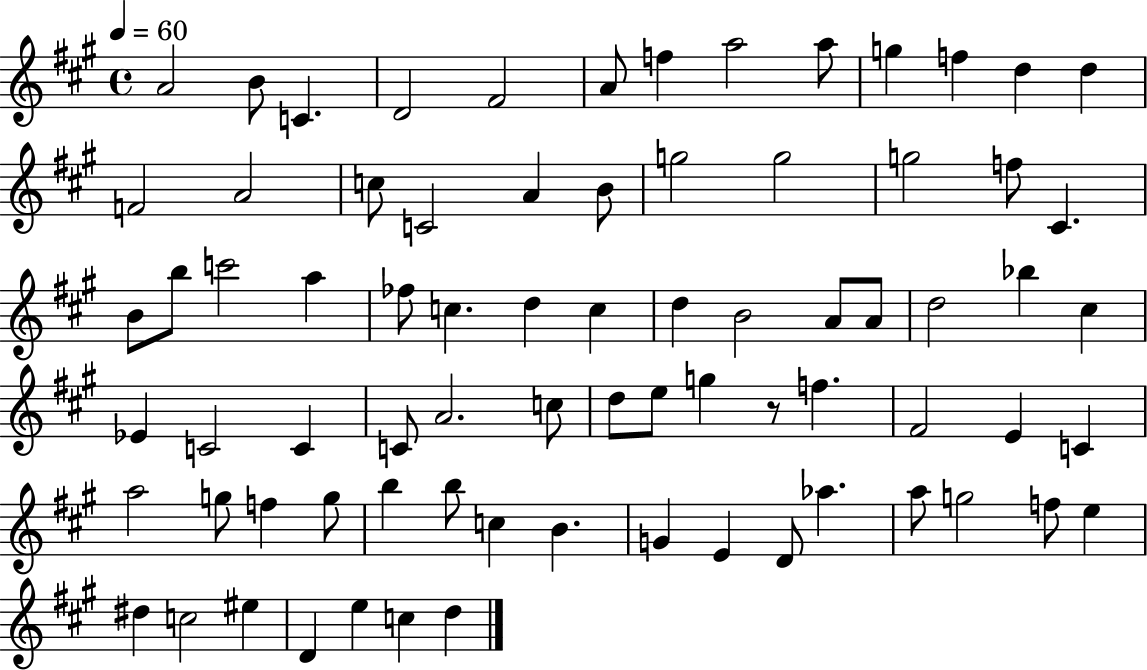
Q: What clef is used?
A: treble